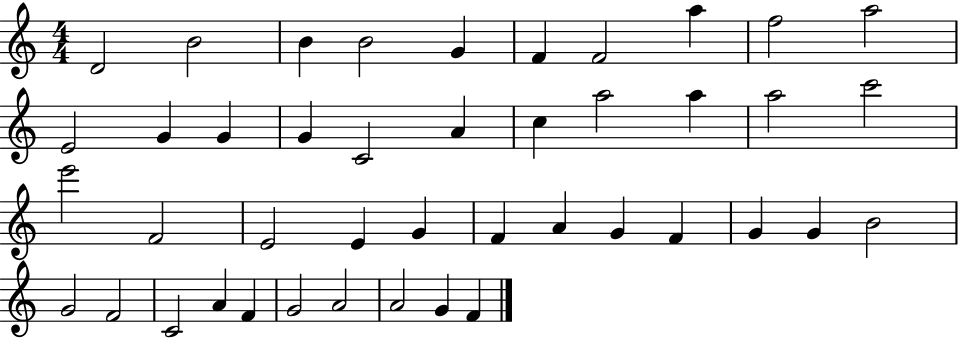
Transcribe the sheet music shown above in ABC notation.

X:1
T:
M:4/4
L:1/8
K:C
D4 B4 | B2 B4 G2 | F2 F4 a2 | f4 a4 |
E4 G2 G2 | G2 C4 A2 | c2 a4 a2 | a4 c'4 |
e'4 F4 | E4 E2 G2 | F2 A2 G2 F2 | G2 G2 B4 |
G4 F4 | C4 A2 F2 | G4 A4 | A4 G2 F2 |]